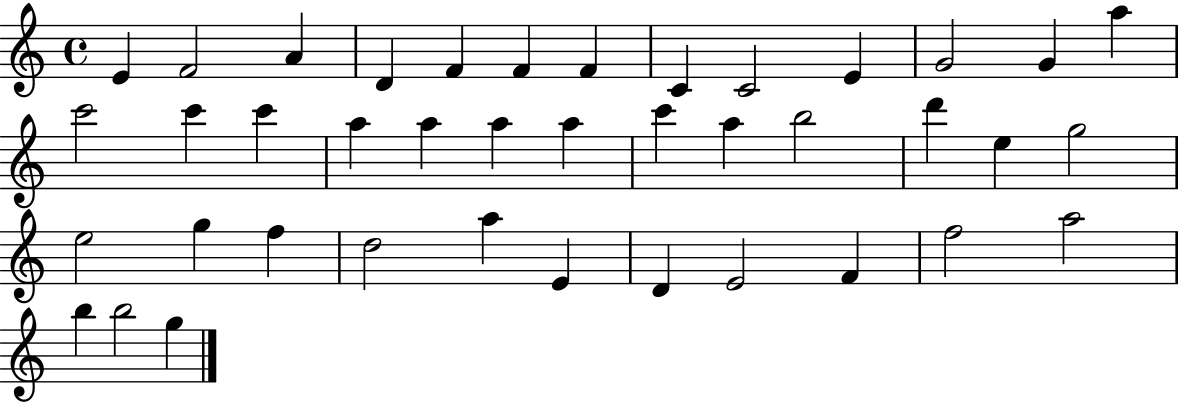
X:1
T:
M:C
L:1/8
K:C
E2 F4 A2 | D2 F2 F2 F2 | C2 C4 E2 | G4 G2 a2 |
c'4 c'2 c'2 | a2 a2 a2 a2 | c'2 a2 b4 | d'2 e2 g4 |
e4 g2 f2 | d4 a2 E2 | D2 E4 F2 | f4 a4 |
b2 b4 g2 |]